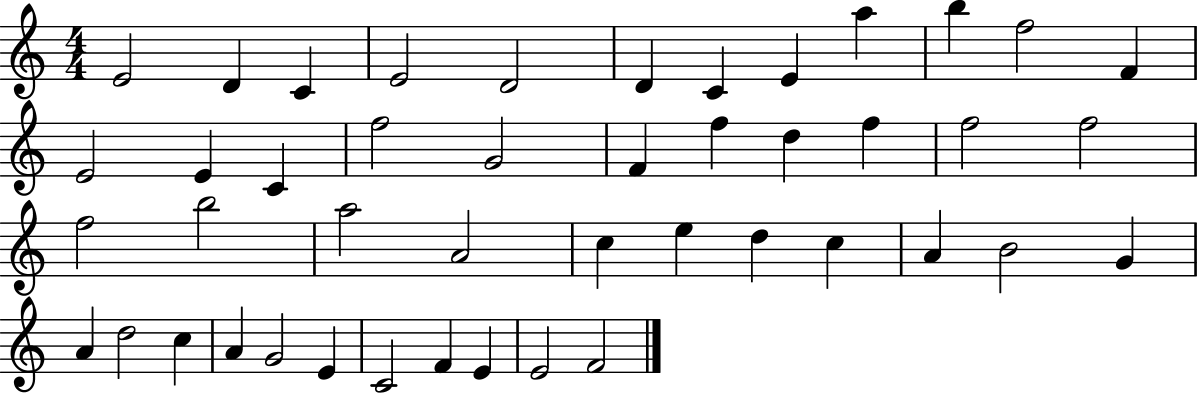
{
  \clef treble
  \numericTimeSignature
  \time 4/4
  \key c \major
  e'2 d'4 c'4 | e'2 d'2 | d'4 c'4 e'4 a''4 | b''4 f''2 f'4 | \break e'2 e'4 c'4 | f''2 g'2 | f'4 f''4 d''4 f''4 | f''2 f''2 | \break f''2 b''2 | a''2 a'2 | c''4 e''4 d''4 c''4 | a'4 b'2 g'4 | \break a'4 d''2 c''4 | a'4 g'2 e'4 | c'2 f'4 e'4 | e'2 f'2 | \break \bar "|."
}